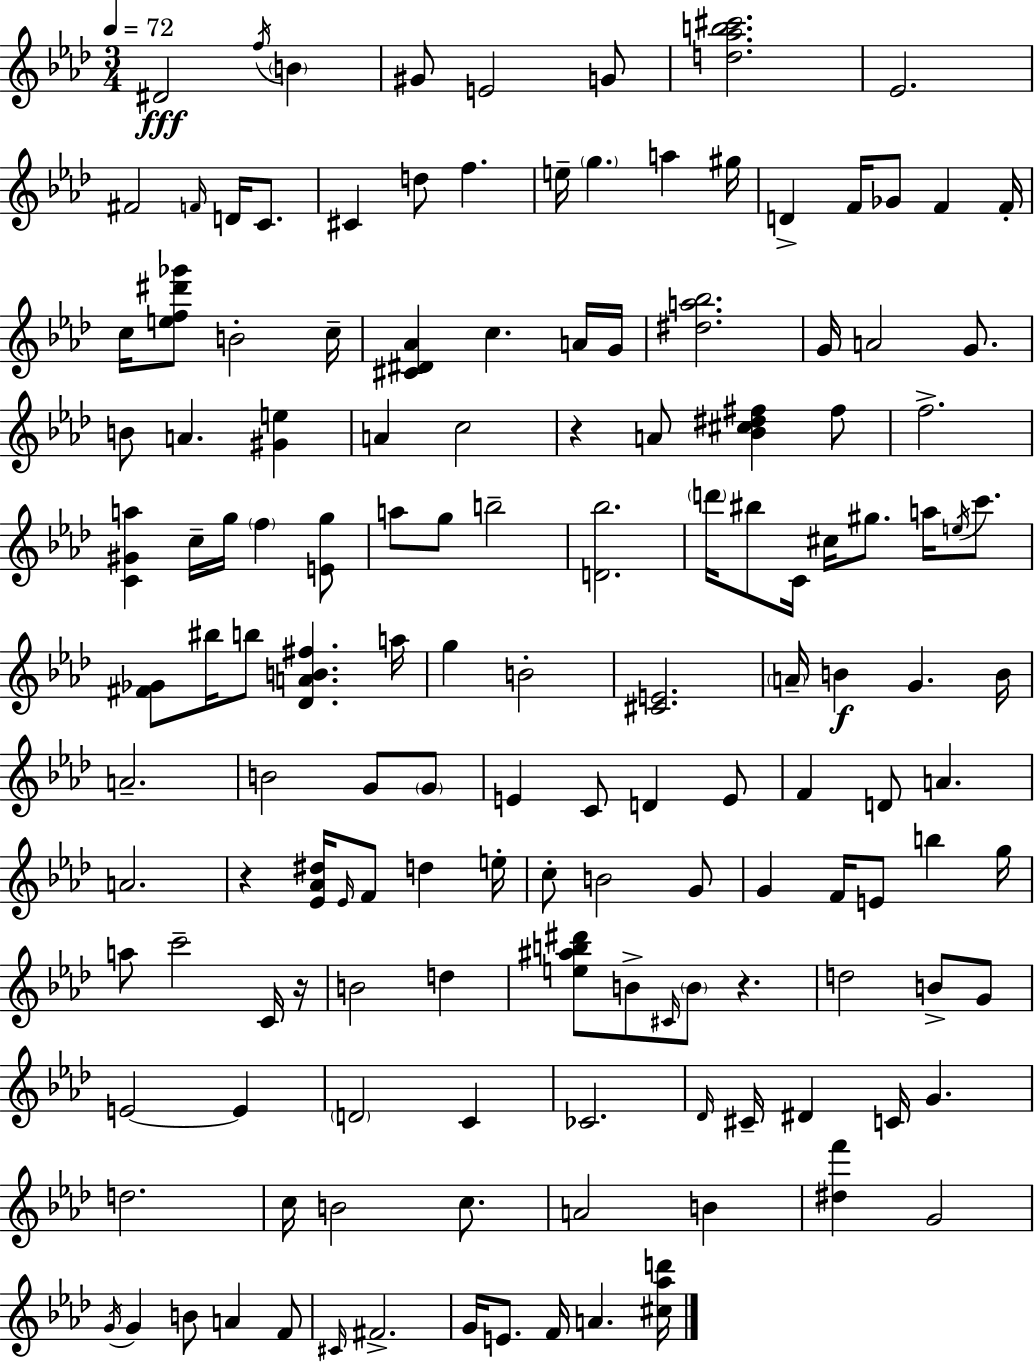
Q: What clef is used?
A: treble